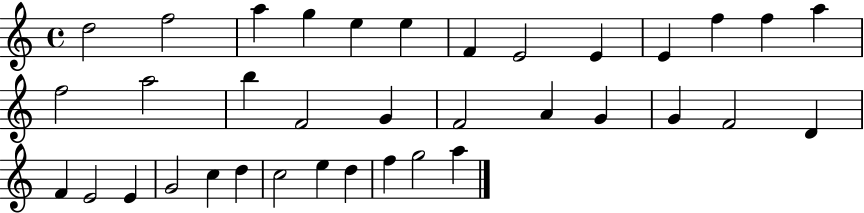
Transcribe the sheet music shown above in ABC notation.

X:1
T:
M:C
L:1/8
K:C
d4 f4 | a2 g2 e2 e2 | F2 E4 E2 | E2 f2 f2 a2 |
f4 a4 | b2 F4 G2 | F4 A2 G2 | G2 F4 D2 |
F2 E4 E2 | G4 c2 d2 | c4 e2 d2 | f2 g4 a2 |]